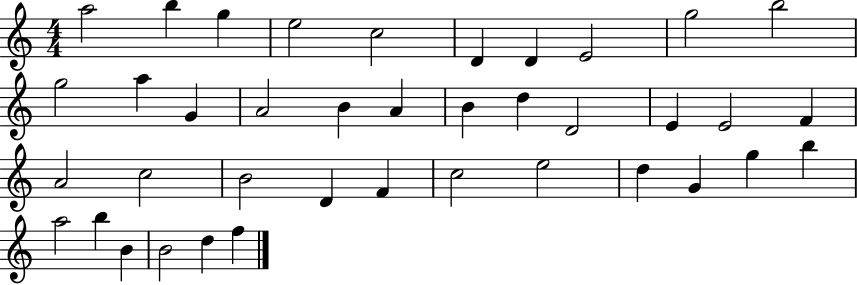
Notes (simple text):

A5/h B5/q G5/q E5/h C5/h D4/q D4/q E4/h G5/h B5/h G5/h A5/q G4/q A4/h B4/q A4/q B4/q D5/q D4/h E4/q E4/h F4/q A4/h C5/h B4/h D4/q F4/q C5/h E5/h D5/q G4/q G5/q B5/q A5/h B5/q B4/q B4/h D5/q F5/q